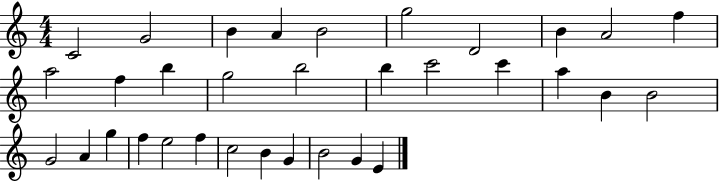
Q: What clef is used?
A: treble